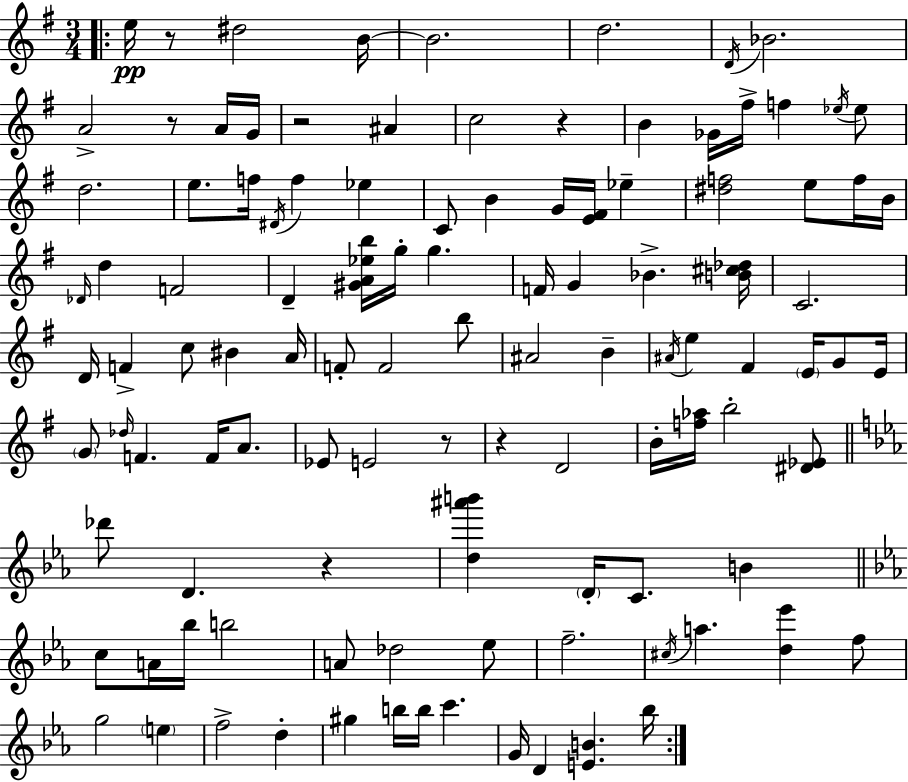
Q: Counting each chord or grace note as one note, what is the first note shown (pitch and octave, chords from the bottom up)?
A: E5